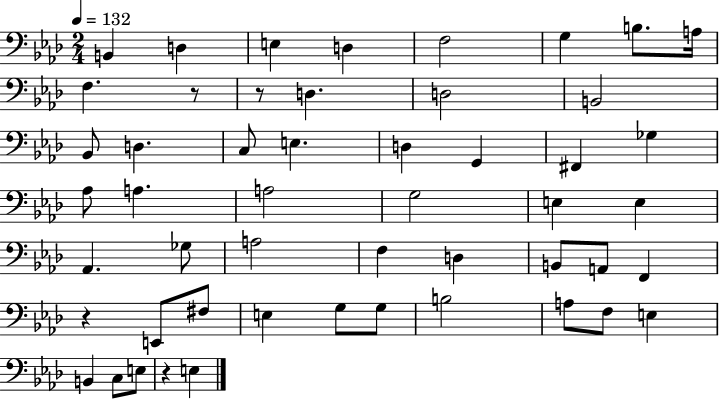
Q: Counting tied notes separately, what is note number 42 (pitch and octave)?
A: F3